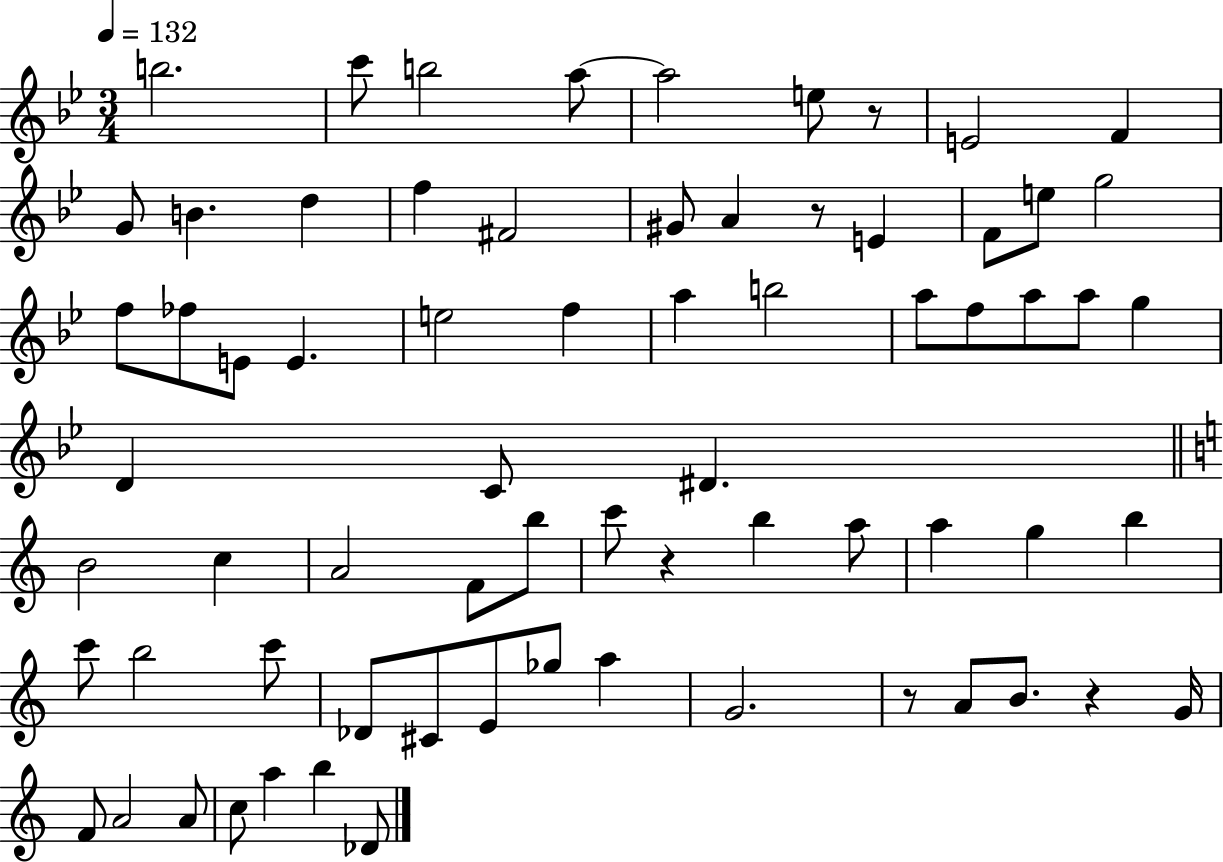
X:1
T:
M:3/4
L:1/8
Q:1/4=132
K:Bb
=b6 | c' =b4 a- | a4 =e z | =E4 F2 |
G =B3 d2 | f2 ^F4 | ^G A2 z =E2 | F =e g4 |
f _f =E =E3 | =e4 f2 | a2 =b4 | a f a a g2 |
D2 C ^D3 ||
K:Am
B4 c2 | A4 F b | c' z2 b2 a | a2 g2 b2 |
c' b4 c' | _D ^C E _g a2 | G6 | z A B3/2 z2 G/2 |
F A4 A | c a2 b2 _D |]